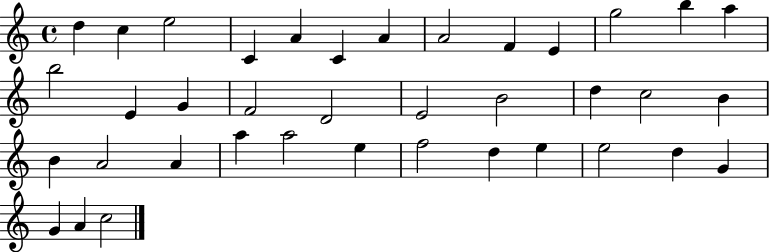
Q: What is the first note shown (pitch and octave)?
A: D5